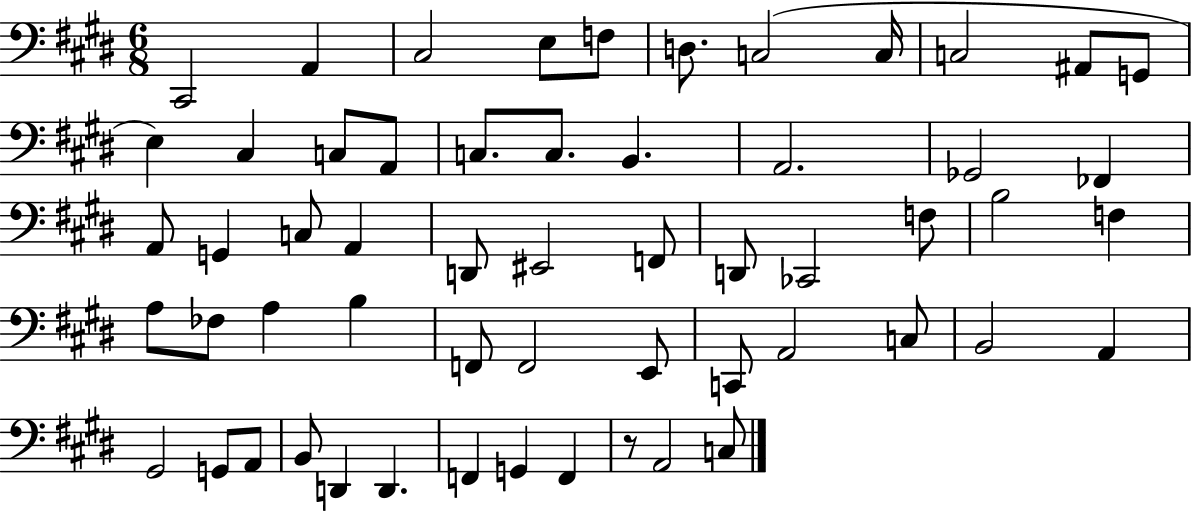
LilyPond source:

{
  \clef bass
  \numericTimeSignature
  \time 6/8
  \key e \major
  cis,2 a,4 | cis2 e8 f8 | d8. c2( c16 | c2 ais,8 g,8 | \break e4) cis4 c8 a,8 | c8. c8. b,4. | a,2. | ges,2 fes,4 | \break a,8 g,4 c8 a,4 | d,8 eis,2 f,8 | d,8 ces,2 f8 | b2 f4 | \break a8 fes8 a4 b4 | f,8 f,2 e,8 | c,8 a,2 c8 | b,2 a,4 | \break gis,2 g,8 a,8 | b,8 d,4 d,4. | f,4 g,4 f,4 | r8 a,2 c8 | \break \bar "|."
}